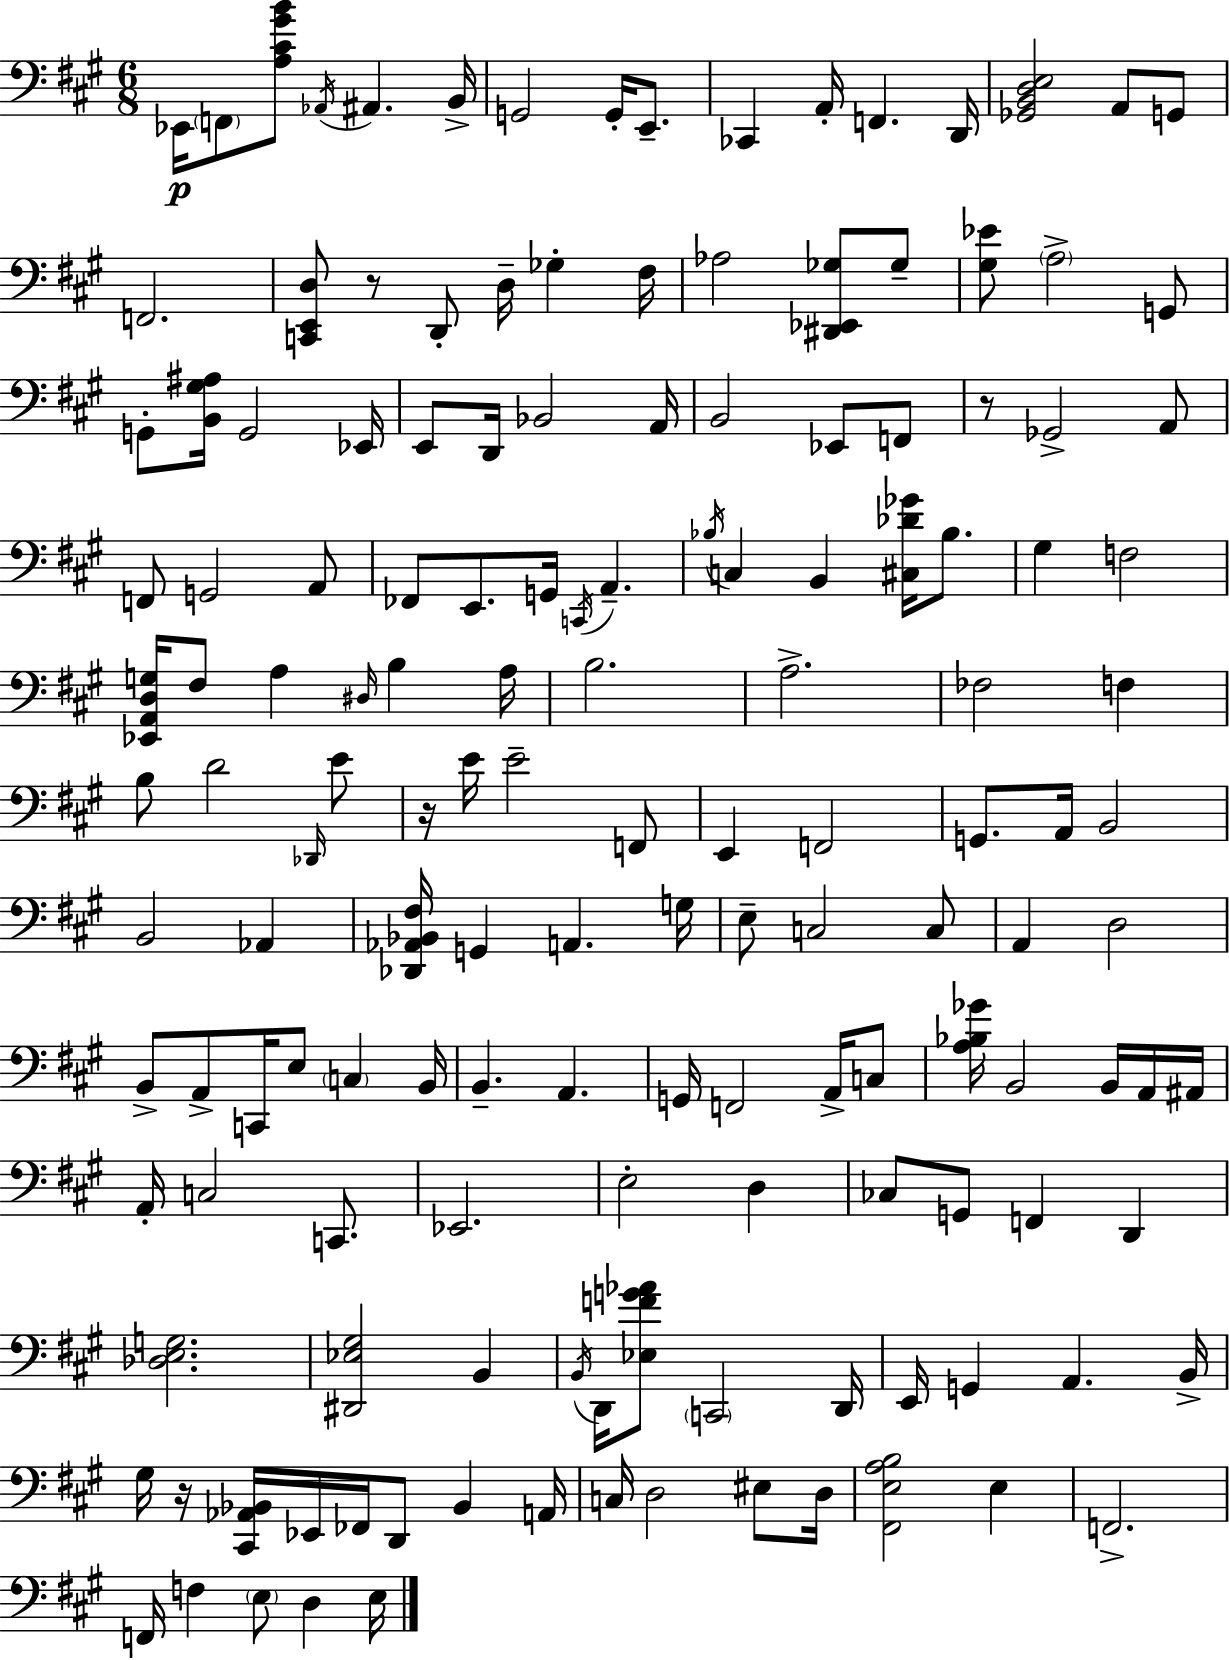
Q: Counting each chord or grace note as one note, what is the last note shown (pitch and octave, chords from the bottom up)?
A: E3